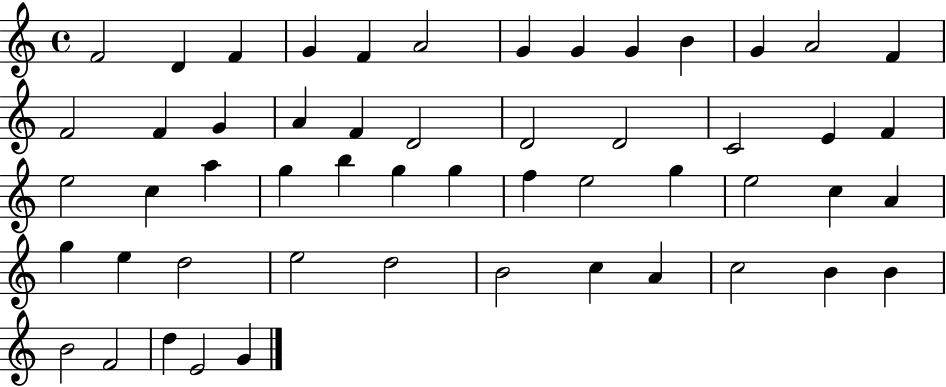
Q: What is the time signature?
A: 4/4